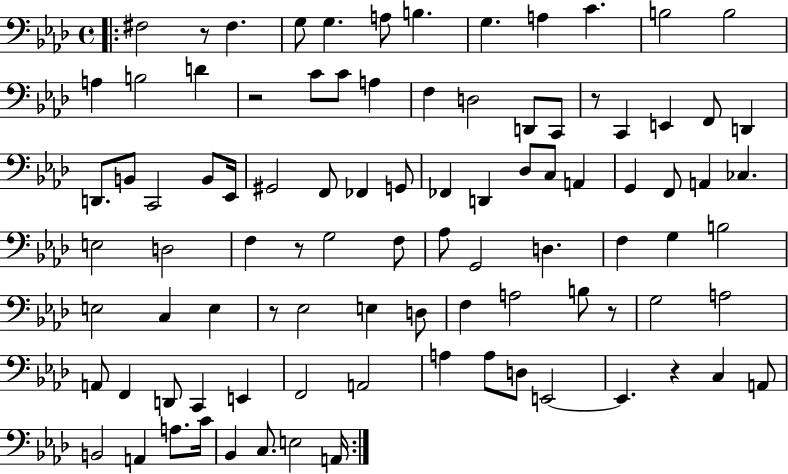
{
  \clef bass
  \time 4/4
  \defaultTimeSignature
  \key aes \major
  \repeat volta 2 { \bar ".|:" fis2 r8 fis4. | g8 g4. a8 b4. | g4. a4 c'4. | b2 b2 | \break a4 b2 d'4 | r2 c'8 c'8 a4 | f4 d2 d,8 c,8 | r8 c,4 e,4 f,8 d,4 | \break d,8. b,8 c,2 b,8 ees,16 | gis,2 f,8 fes,4 g,8 | fes,4 d,4 des8 c8 a,4 | g,4 f,8 a,4 ces4. | \break e2 d2 | f4 r8 g2 f8 | aes8 g,2 d4. | f4 g4 b2 | \break e2 c4 e4 | r8 ees2 e4 d8 | f4 a2 b8 r8 | g2 a2 | \break a,8 f,4 d,8 c,4 e,4 | f,2 a,2 | a4 a8 d8 e,2~ | e,4. r4 c4 a,8 | \break b,2 a,4 a8. c'16 | bes,4 c8. e2 a,16 | }
}